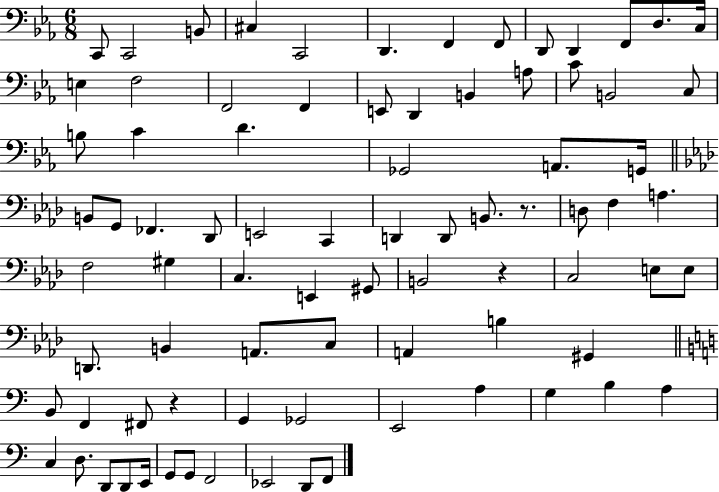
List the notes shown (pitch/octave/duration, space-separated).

C2/e C2/h B2/e C#3/q C2/h D2/q. F2/q F2/e D2/e D2/q F2/e D3/e. C3/s E3/q F3/h F2/h F2/q E2/e D2/q B2/q A3/e C4/e B2/h C3/e B3/e C4/q D4/q. Gb2/h A2/e. G2/s B2/e G2/e Fb2/q. Db2/e E2/h C2/q D2/q D2/e B2/e. R/e. D3/e F3/q A3/q. F3/h G#3/q C3/q. E2/q G#2/e B2/h R/q C3/h E3/e E3/e D2/e. B2/q A2/e. C3/e A2/q B3/q G#2/q B2/e F2/q F#2/e R/q G2/q Gb2/h E2/h A3/q G3/q B3/q A3/q C3/q D3/e. D2/e D2/e E2/s G2/e G2/e F2/h Eb2/h D2/e F2/e